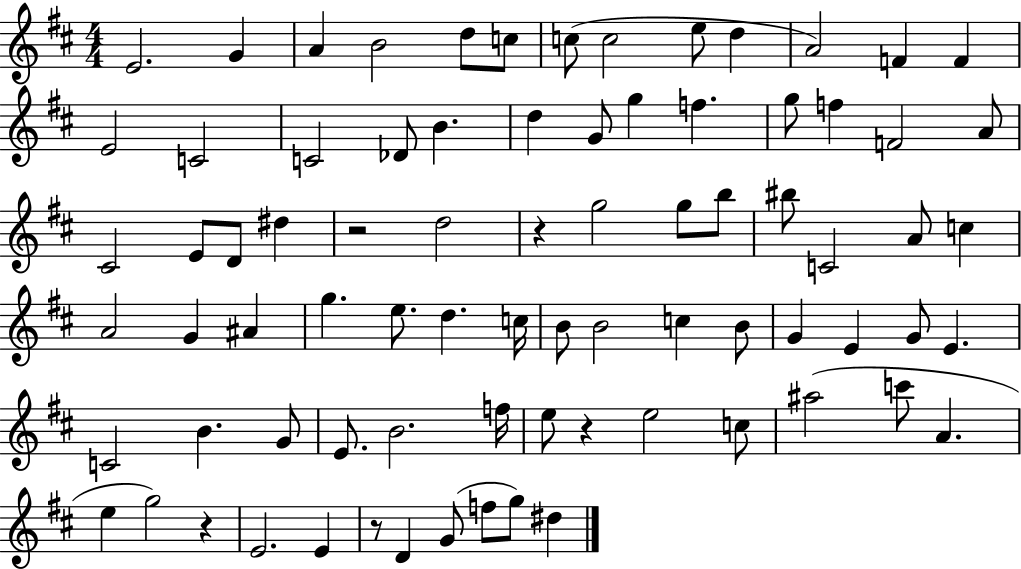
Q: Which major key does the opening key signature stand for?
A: D major